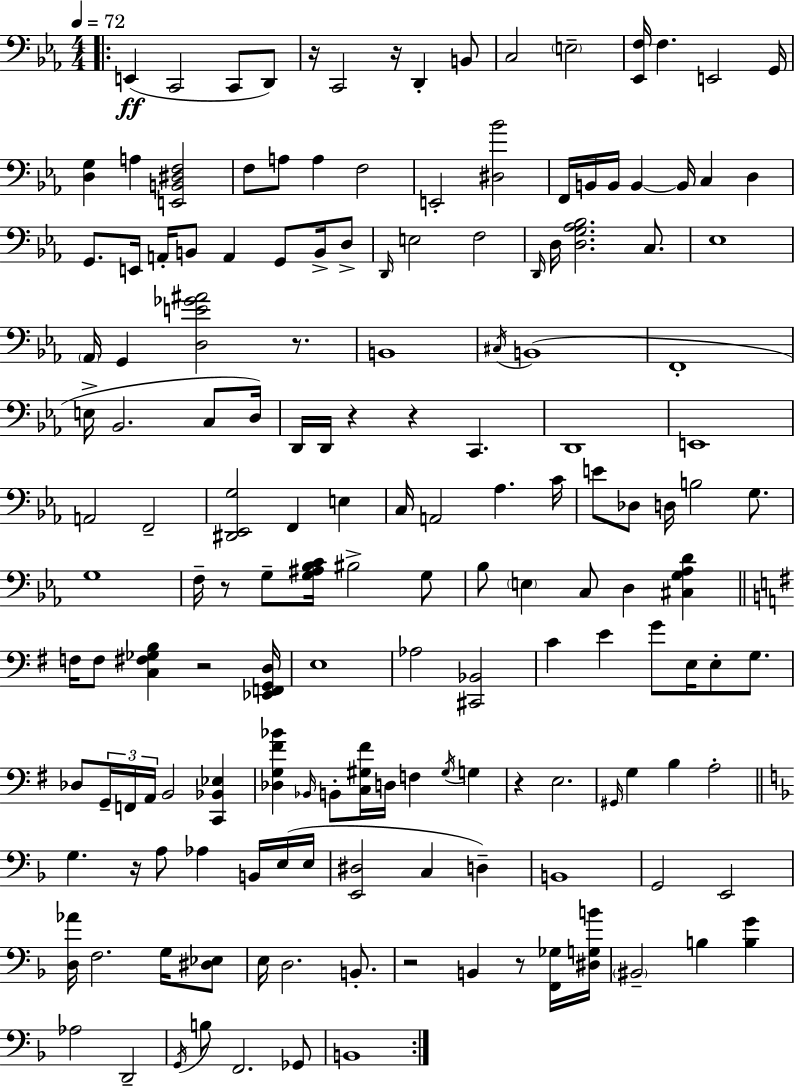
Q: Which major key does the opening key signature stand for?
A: Eb major